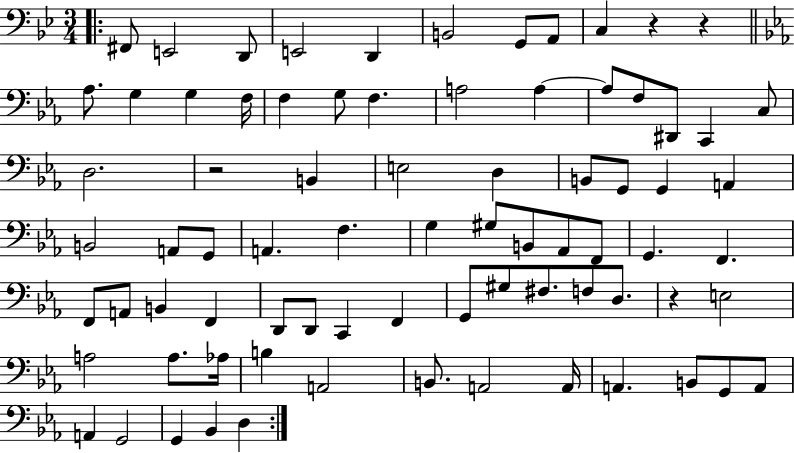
{
  \clef bass
  \numericTimeSignature
  \time 3/4
  \key bes \major
  \repeat volta 2 { \bar ".|:" fis,8 e,2 d,8 | e,2 d,4 | b,2 g,8 a,8 | c4 r4 r4 | \break \bar "||" \break \key ees \major aes8. g4 g4 f16 | f4 g8 f4. | a2 a4~ | a8 f8 dis,8 c,4 c8 | \break d2. | r2 b,4 | e2 d4 | b,8 g,8 g,4 a,4 | \break b,2 a,8 g,8 | a,4. f4. | g4 gis8 b,8 aes,8 f,8 | g,4. f,4. | \break f,8 a,8 b,4 f,4 | d,8 d,8 c,4 f,4 | g,8 gis8 fis8. f8 d8. | r4 e2 | \break a2 a8. aes16 | b4 a,2 | b,8. a,2 a,16 | a,4. b,8 g,8 a,8 | \break a,4 g,2 | g,4 bes,4 d4 | }
}